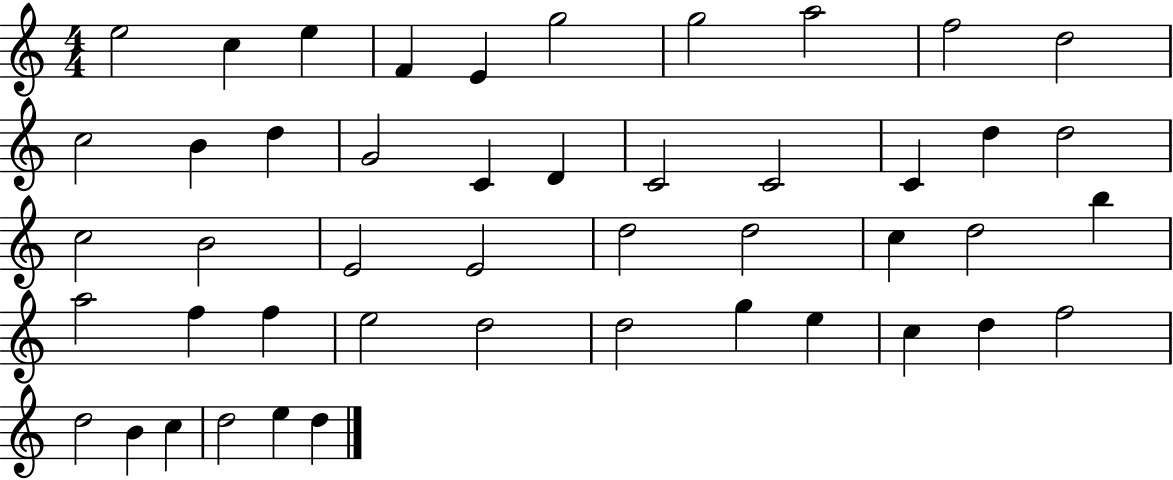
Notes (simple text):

E5/h C5/q E5/q F4/q E4/q G5/h G5/h A5/h F5/h D5/h C5/h B4/q D5/q G4/h C4/q D4/q C4/h C4/h C4/q D5/q D5/h C5/h B4/h E4/h E4/h D5/h D5/h C5/q D5/h B5/q A5/h F5/q F5/q E5/h D5/h D5/h G5/q E5/q C5/q D5/q F5/h D5/h B4/q C5/q D5/h E5/q D5/q